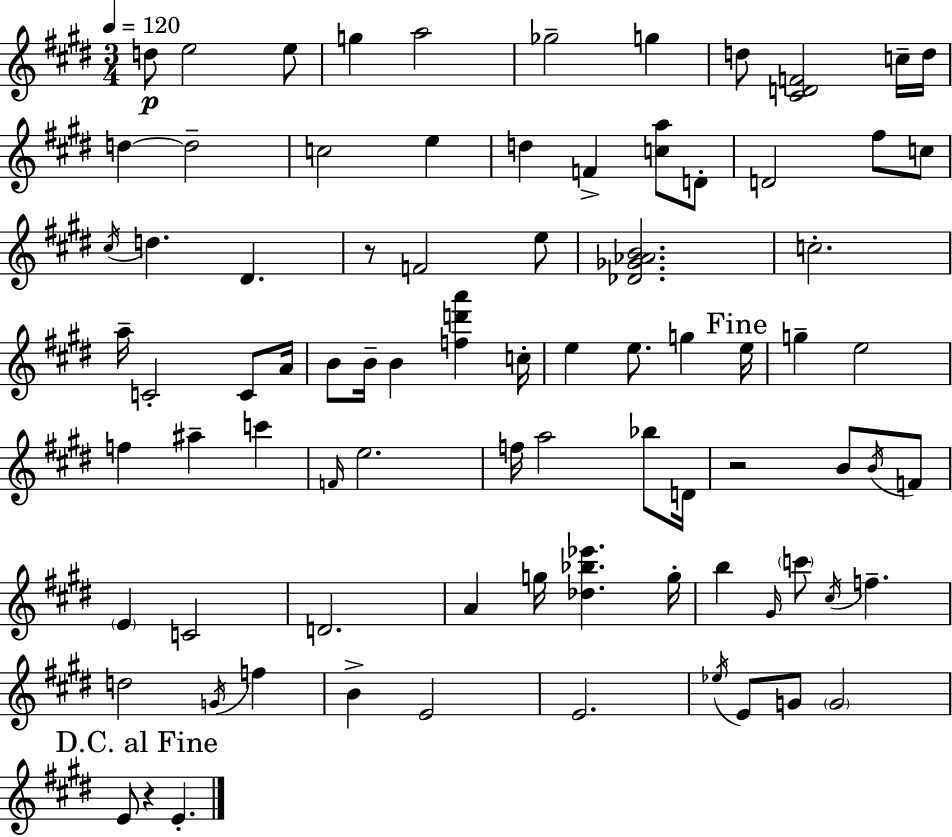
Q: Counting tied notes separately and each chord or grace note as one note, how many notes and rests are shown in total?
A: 83